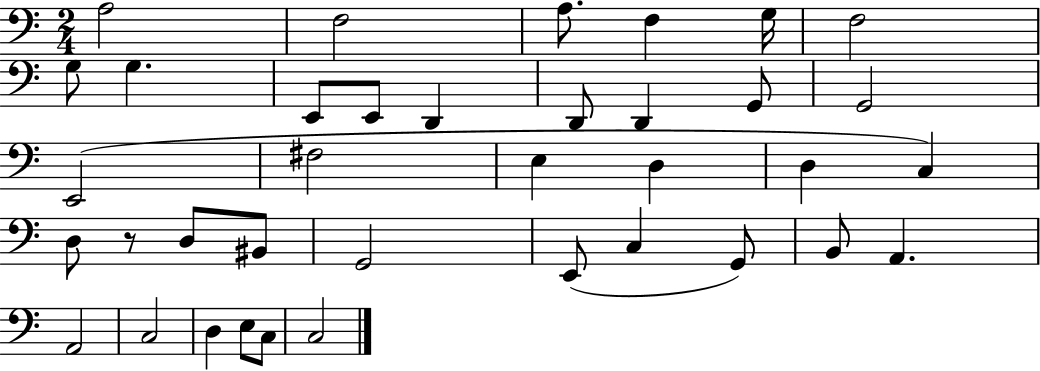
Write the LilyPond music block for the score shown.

{
  \clef bass
  \numericTimeSignature
  \time 2/4
  \key c \major
  a2 | f2 | a8. f4 g16 | f2 | \break g8 g4. | e,8 e,8 d,4 | d,8 d,4 g,8 | g,2 | \break e,2( | fis2 | e4 d4 | d4 c4) | \break d8 r8 d8 bis,8 | g,2 | e,8( c4 g,8) | b,8 a,4. | \break a,2 | c2 | d4 e8 c8 | c2 | \break \bar "|."
}